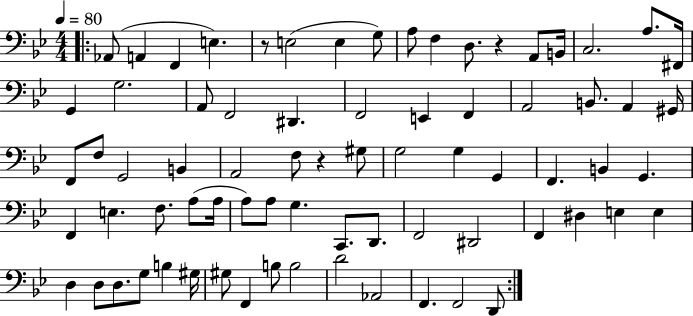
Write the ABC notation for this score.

X:1
T:
M:4/4
L:1/8
Q:1/4=80
K:Bb clef=bass
|: (_A,, =A,,2 F,,2 =E,3) | z (=E,4 =E,2 G,) | A, F,2 D,3/2 z2 A,, =B,,/2 | C,6 A,3/2 ^F,,/2 |
G,,2 G,6 | A,, F,,4 ^D,,3 | F,,4 =E,,2 F,,2 | A,,4 =B,,3/2 A,,2 ^G,,/2 |
F,, F, G,,4 =B,,2 | A,,4 F, z2 ^G, | G,4 G,2 G,,2 | F,,3 =B,,2 G,,3 |
F,,2 =E,3 F,3/2 (A, A,/2 | A,) A, G,3 C,,3/2 D,,3/2 | F,,4 ^D,,4 | F,,2 ^D,2 =E,2 =E,2 |
D,2 D, D,3/2 G, =B,2 ^G,/2 | ^G, F,,2 =B, =B,4 | D4 _A,,4 | F,,3 F,,4 D,, :|